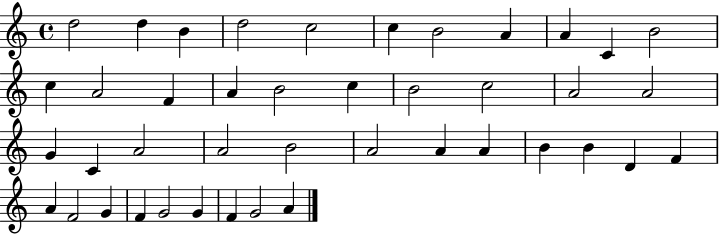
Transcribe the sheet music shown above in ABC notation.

X:1
T:
M:C
L:1/8
K:C
d4 d2 B2 | d4 c4 | c2 B4 A2 | A2 C2 B4 |
c2 A4 F2 | A2 B4 c2 | B4 c4 | A4 A4 |
G2 C2 A4 | A4 B4 | A4 A2 A2 | B2 B2 D2 F2 |
A2 F4 G2 | F2 G4 G2 | F2 G4 A2 |]